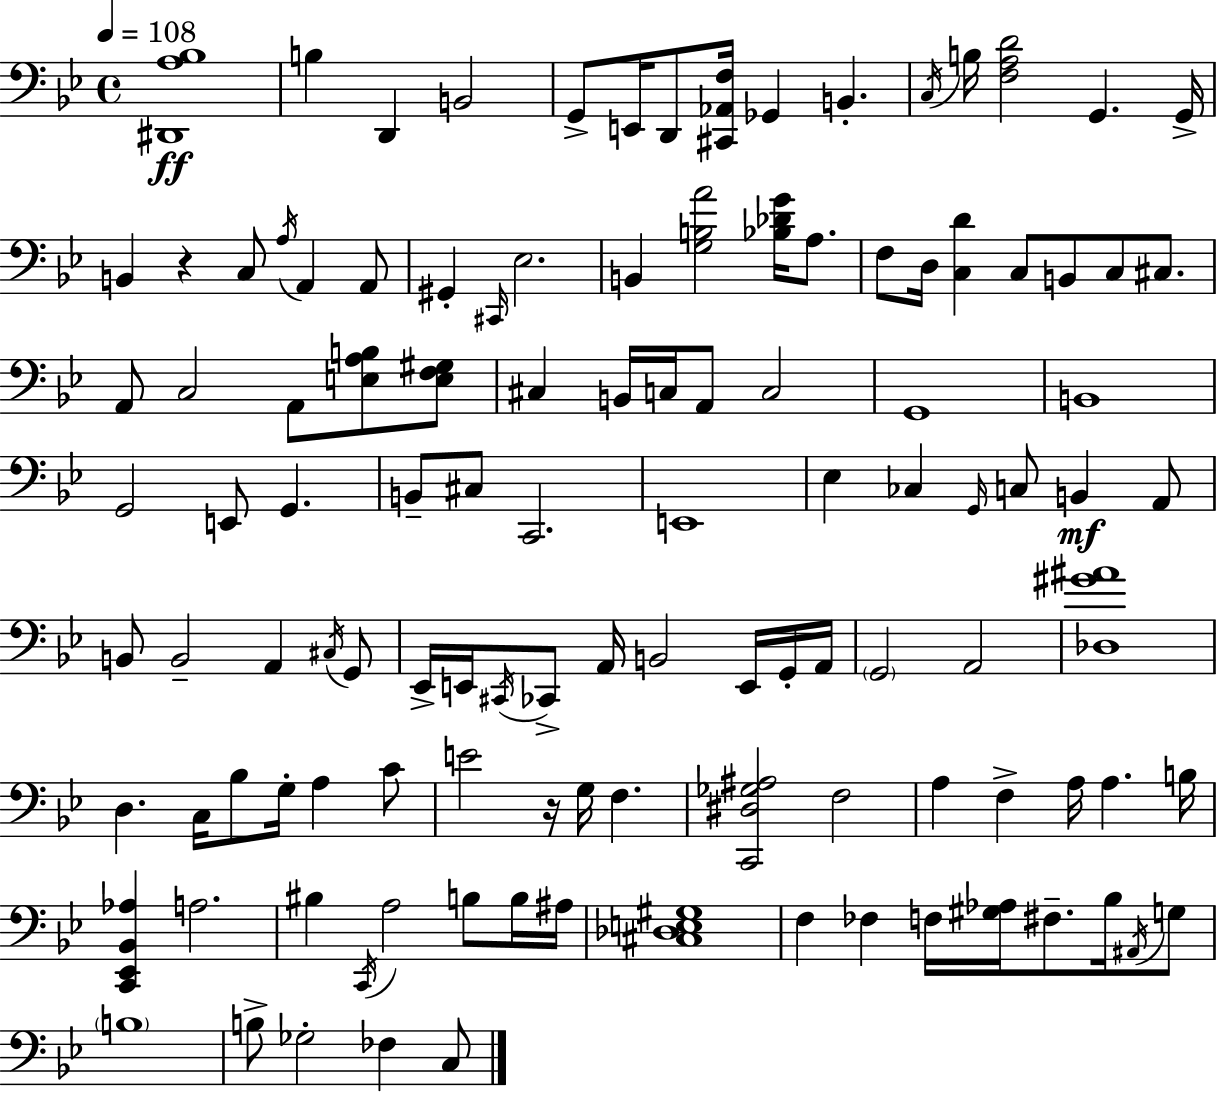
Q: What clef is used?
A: bass